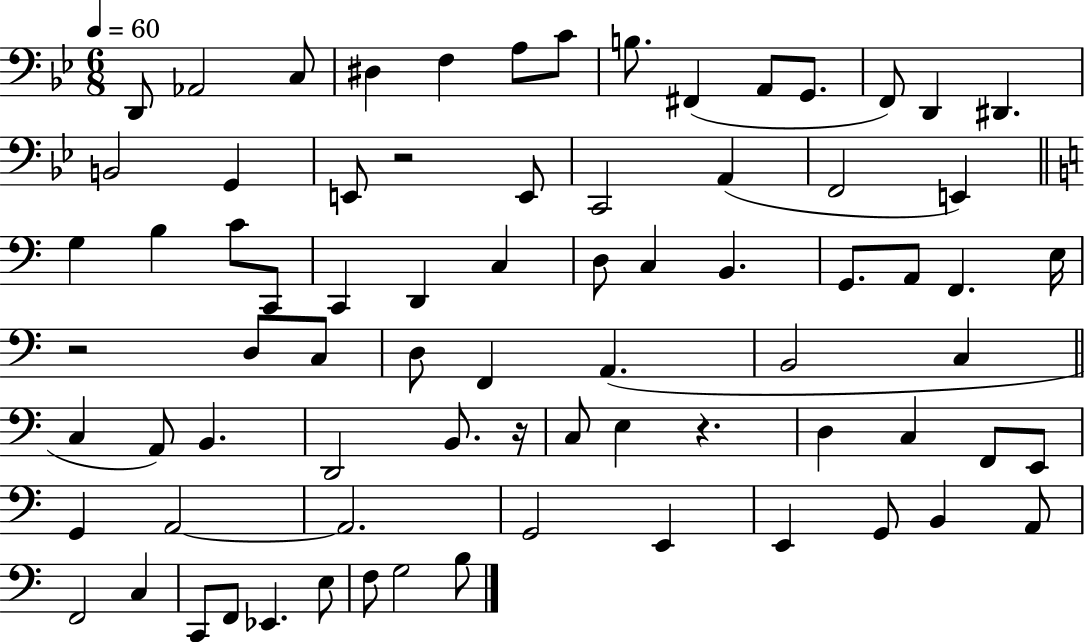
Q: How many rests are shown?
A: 4